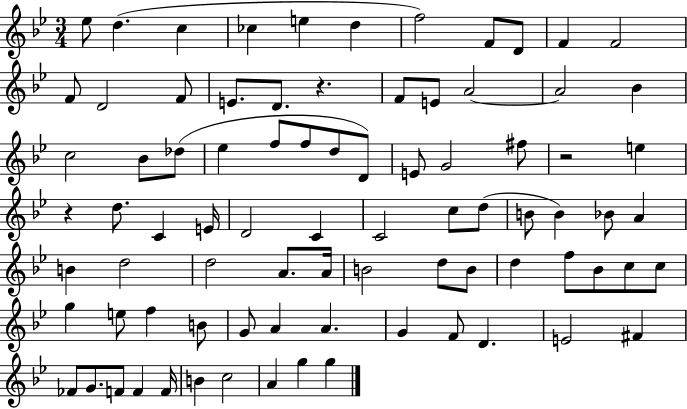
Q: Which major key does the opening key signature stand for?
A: Bb major